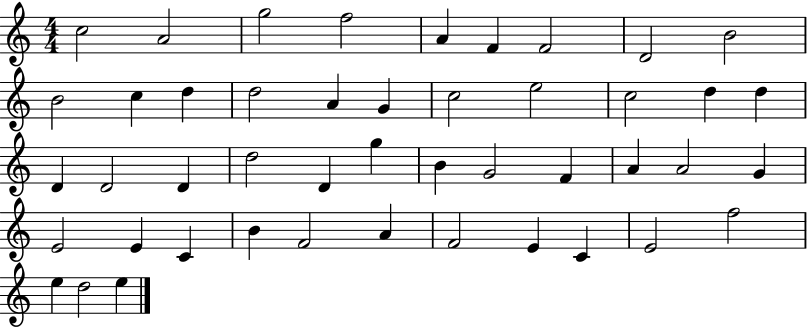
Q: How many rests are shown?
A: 0